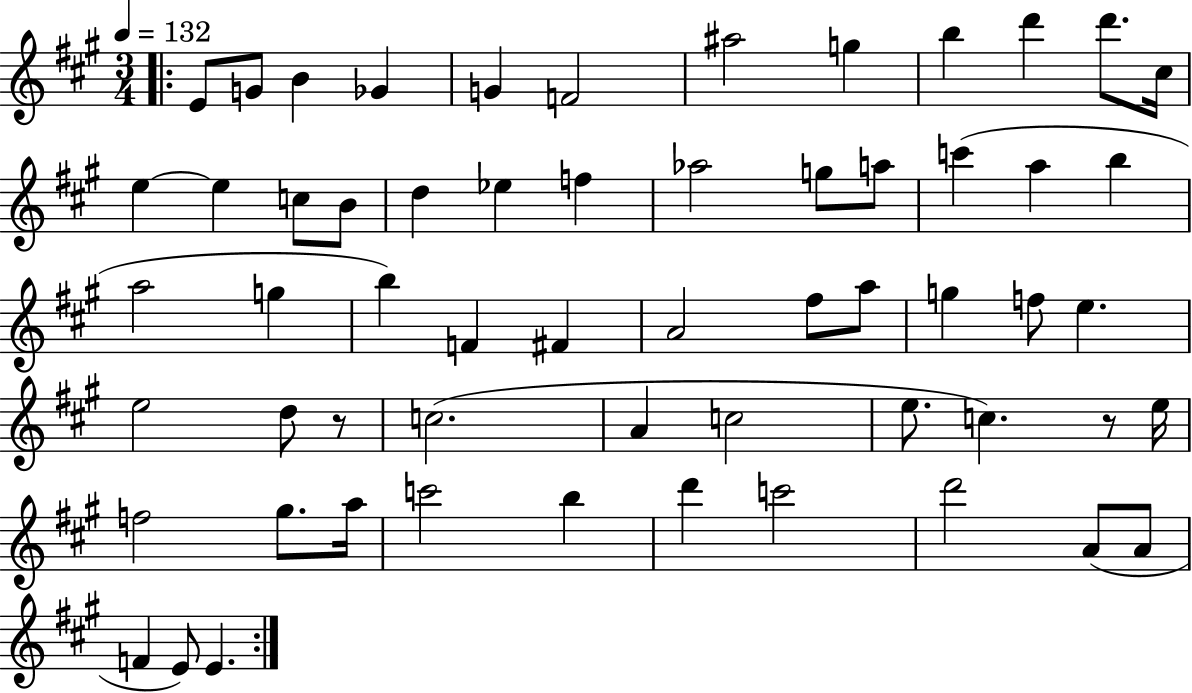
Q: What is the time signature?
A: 3/4